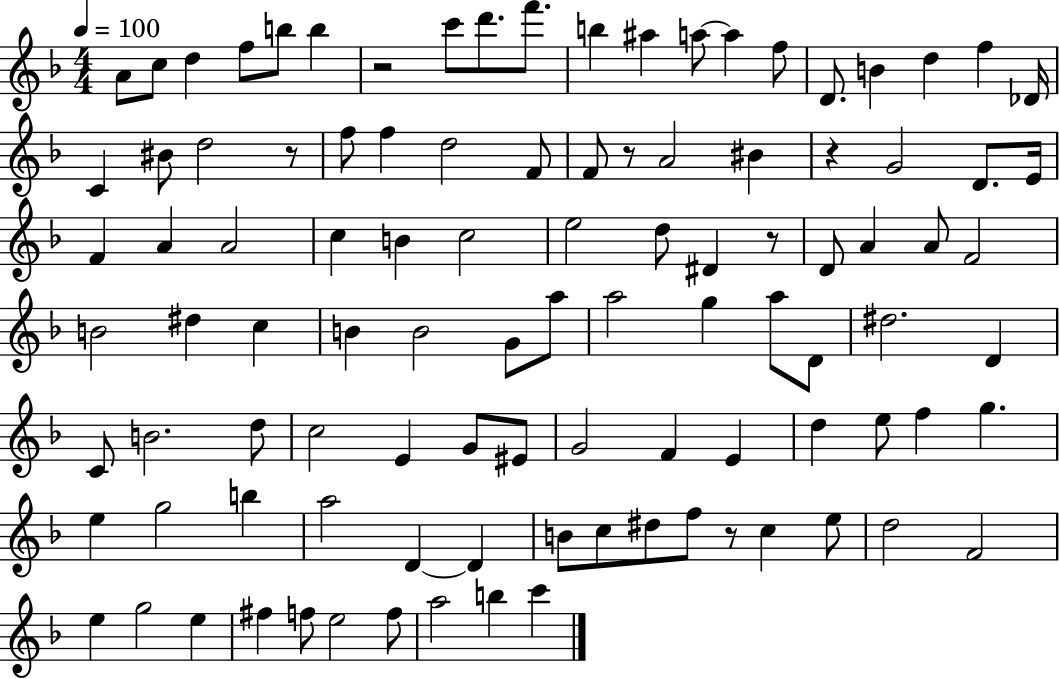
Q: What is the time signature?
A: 4/4